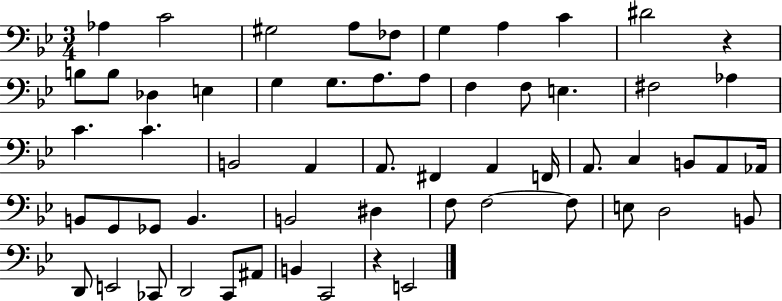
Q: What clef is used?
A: bass